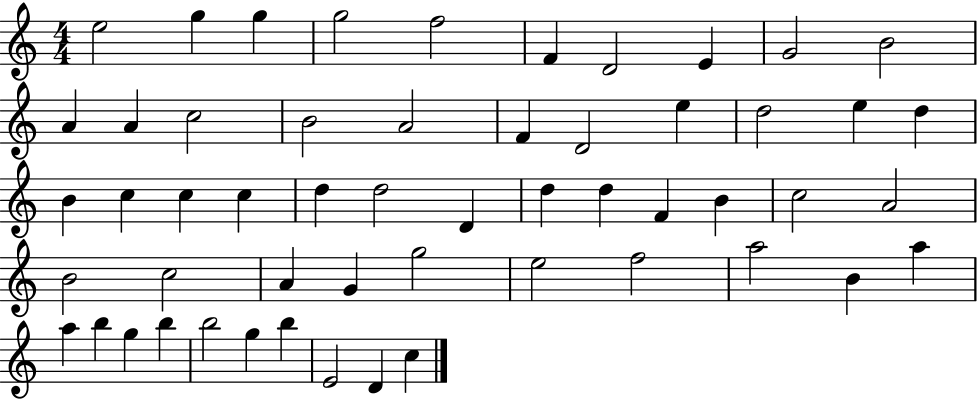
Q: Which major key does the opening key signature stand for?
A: C major